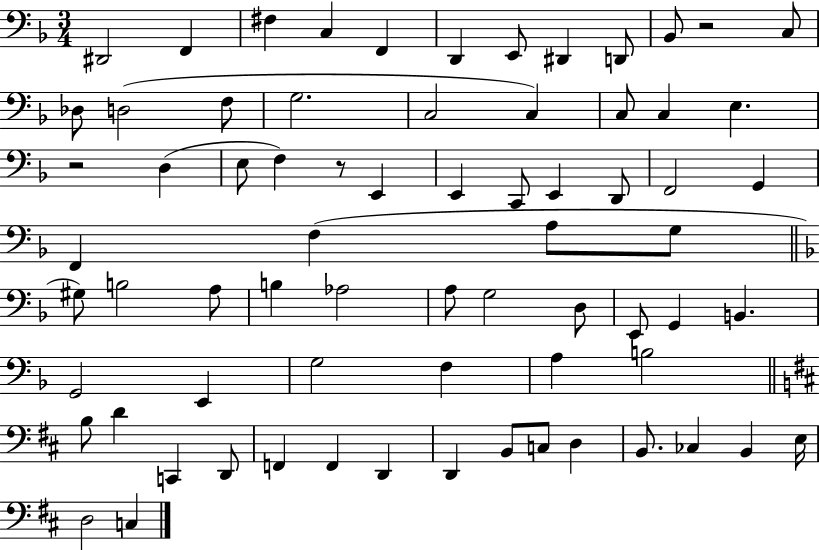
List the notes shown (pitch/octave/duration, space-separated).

D#2/h F2/q F#3/q C3/q F2/q D2/q E2/e D#2/q D2/e Bb2/e R/h C3/e Db3/e D3/h F3/e G3/h. C3/h C3/q C3/e C3/q E3/q. R/h D3/q E3/e F3/q R/e E2/q E2/q C2/e E2/q D2/e F2/h G2/q F2/q F3/q A3/e G3/e G#3/e B3/h A3/e B3/q Ab3/h A3/e G3/h D3/e E2/e G2/q B2/q. G2/h E2/q G3/h F3/q A3/q B3/h B3/e D4/q C2/q D2/e F2/q F2/q D2/q D2/q B2/e C3/e D3/q B2/e. Cb3/q B2/q E3/s D3/h C3/q